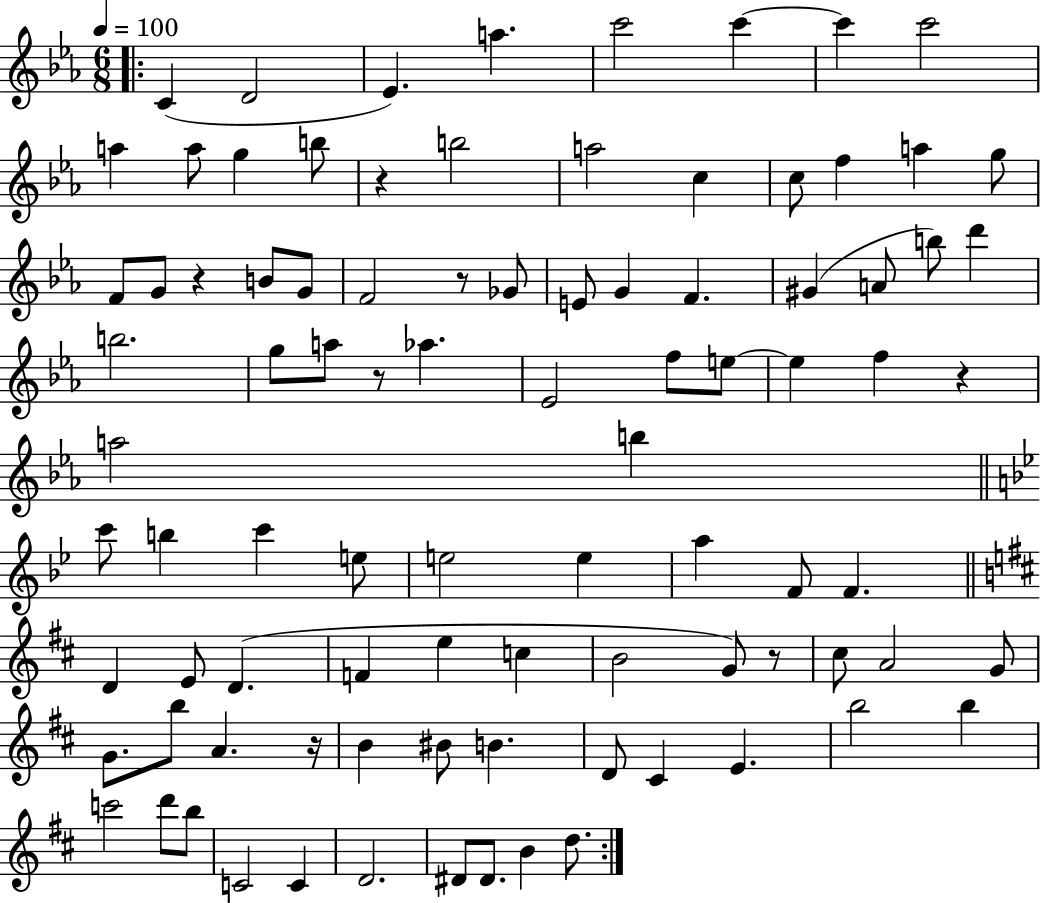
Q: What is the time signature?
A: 6/8